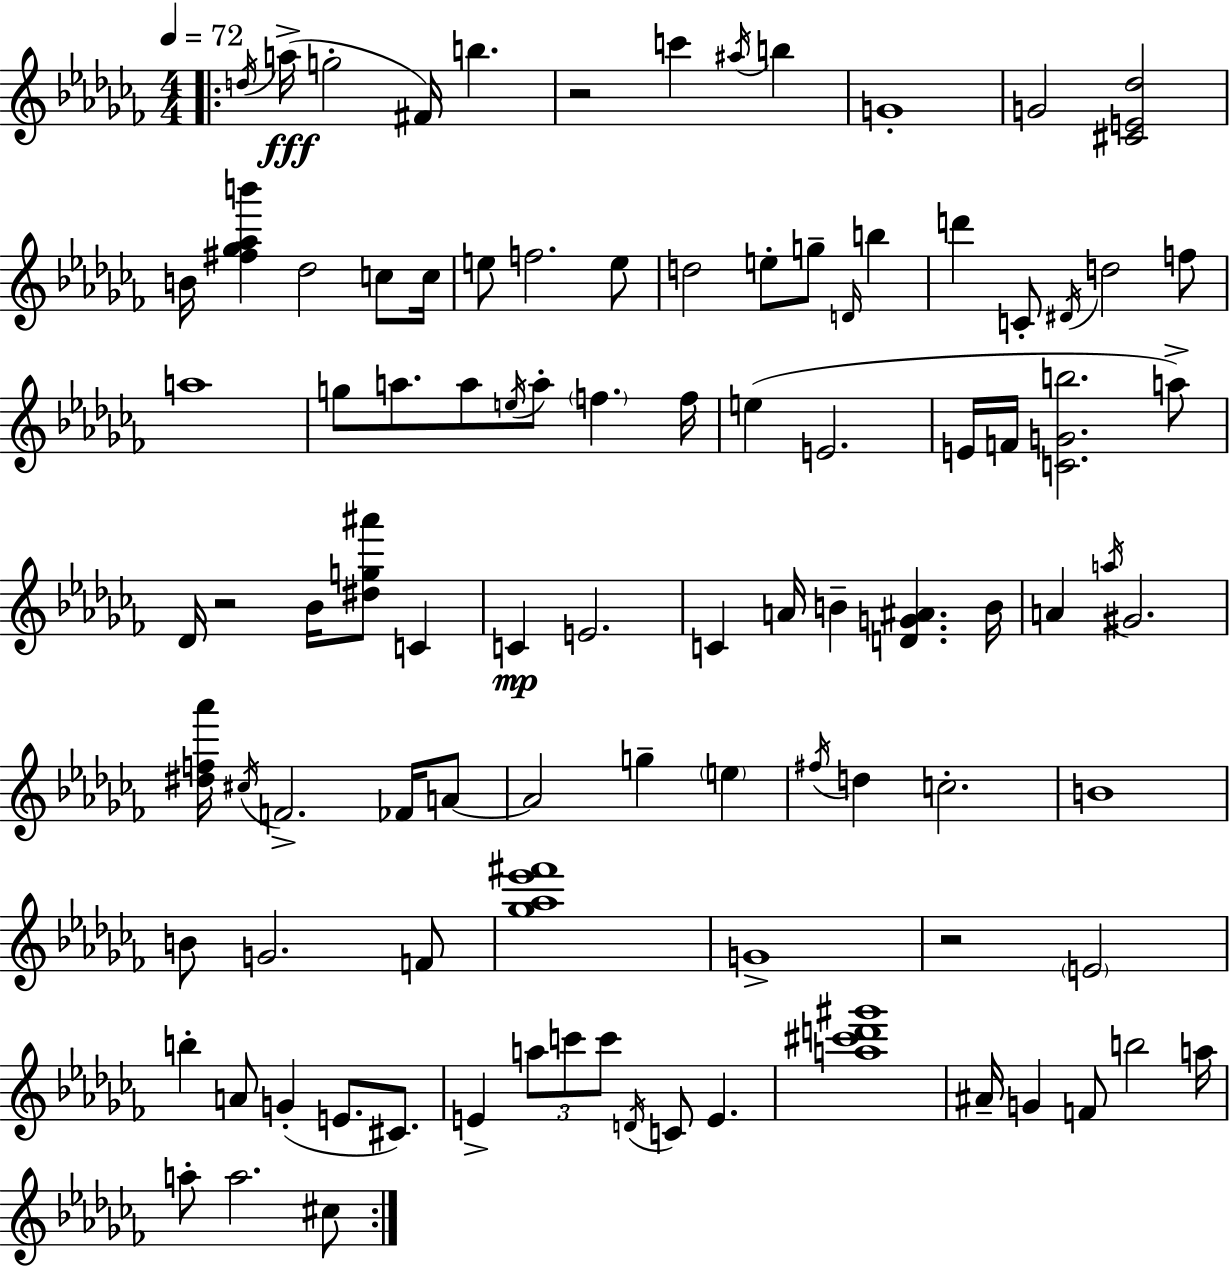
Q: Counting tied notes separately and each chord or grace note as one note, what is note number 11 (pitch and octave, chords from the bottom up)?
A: [C#4,E4,Db5]